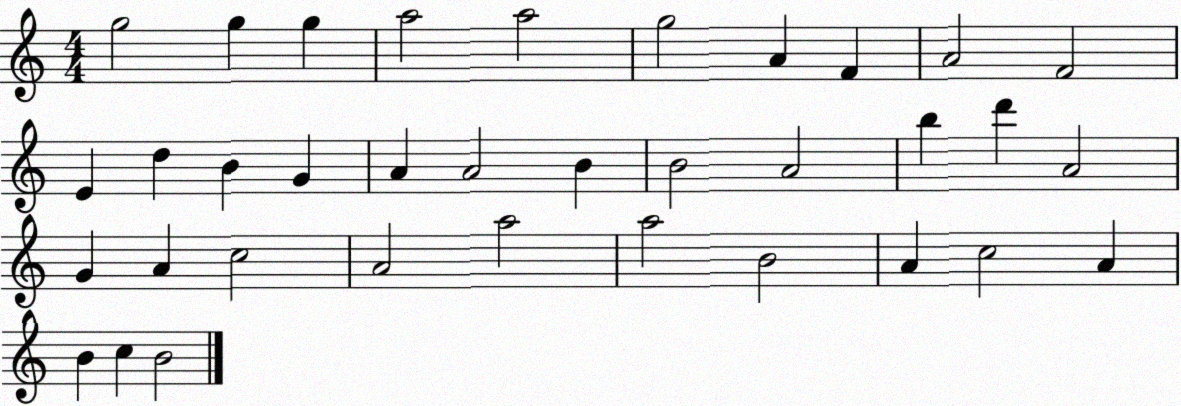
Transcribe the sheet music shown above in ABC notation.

X:1
T:
M:4/4
L:1/8
K:C
g4 g2 g2 | a4 a4 | g4 A2 F2 | A4 F4 |
E2 d2 B2 G2 | A2 A4 B2 | B4 A4 | b2 d'2 A4 |
G2 A2 c4 | A4 a4 | a4 B4 | A2 c4 A2 |
B2 c2 B4 |]